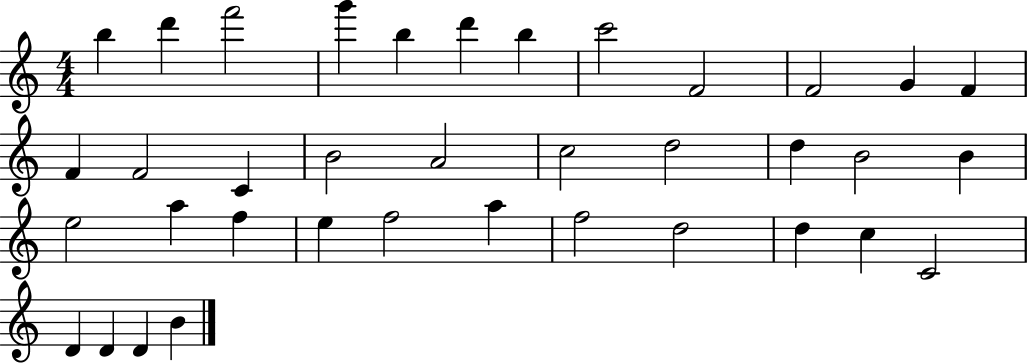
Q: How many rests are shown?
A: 0